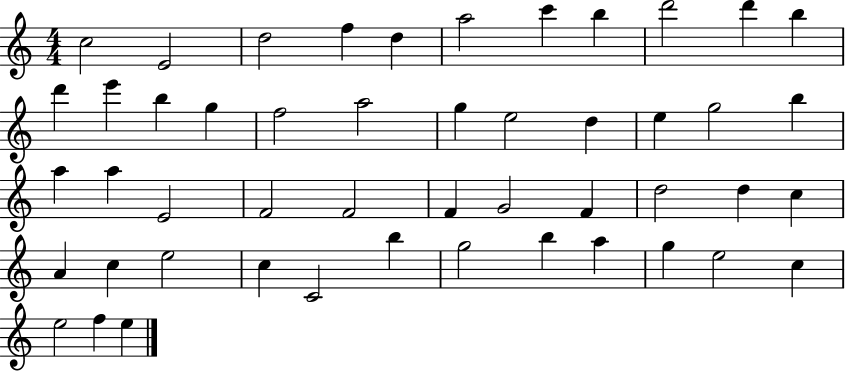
X:1
T:
M:4/4
L:1/8
K:C
c4 E4 | d4 f2 d2 | a4 c'2 b2 | d'4 d'2 b2 |
d'2 e'2 b2 g2 | f4 a4 | g2 e4 d2 | e2 g4 b2 |
a2 a2 E4 | F4 F4 | F2 G4 F2 | d4 d2 c2 |
A2 c2 e4 | c2 C4 b2 | g4 b2 a2 | g2 e4 c2 |
e4 f2 e2 |]